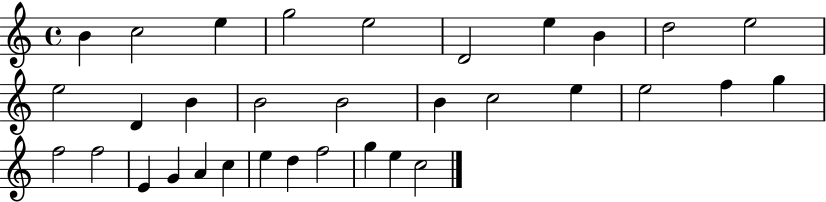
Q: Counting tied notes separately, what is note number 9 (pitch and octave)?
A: D5